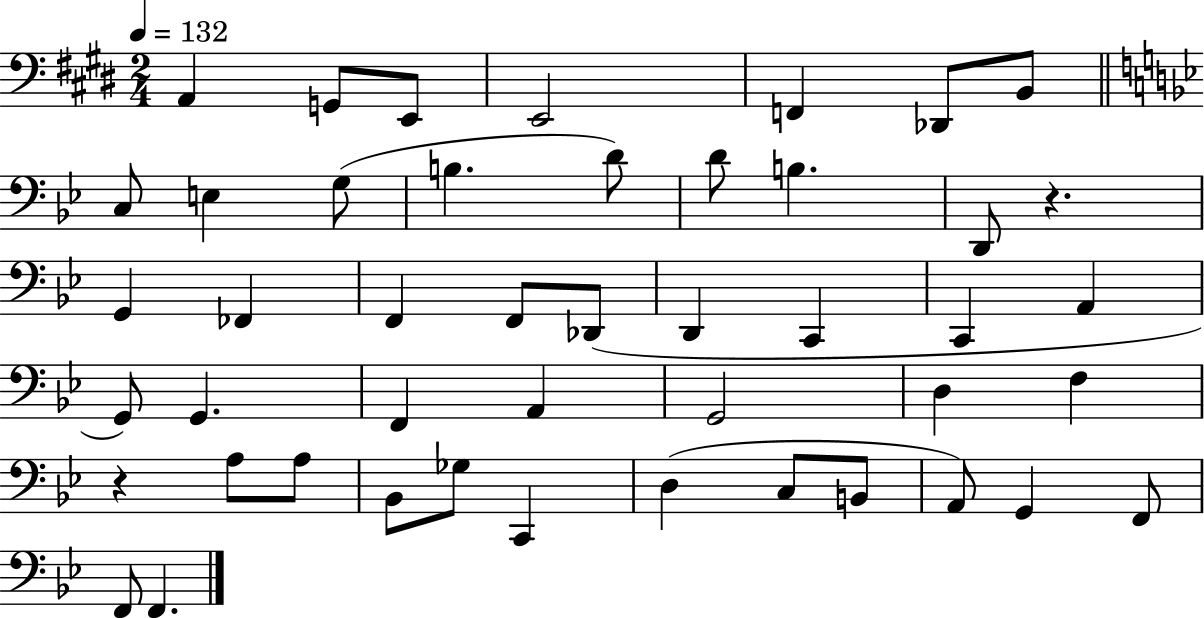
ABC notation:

X:1
T:
M:2/4
L:1/8
Q:1/4=132
K:E clef=bass
A,,2 =G,, E,, | E,,4 | =F,,2 _D,, B,, ||
K:Bb clef=bass
C, =E,2 (G, | =B,3 D) | D =B,3 | D,, z3 |
G,,2 _F,,2 | F,,2 F,, (_D,, | D,,2 C,,2 | C,,2 A,,2 |
G,,) G,,3 | F,,2 A,,2 | G,,4 | D,2 F,2 |
z2 A, A, | B,, _G, C,,2 | (D,2 C, =B,, | A,,) G,,2 F,, |
F,, F,,3 |]